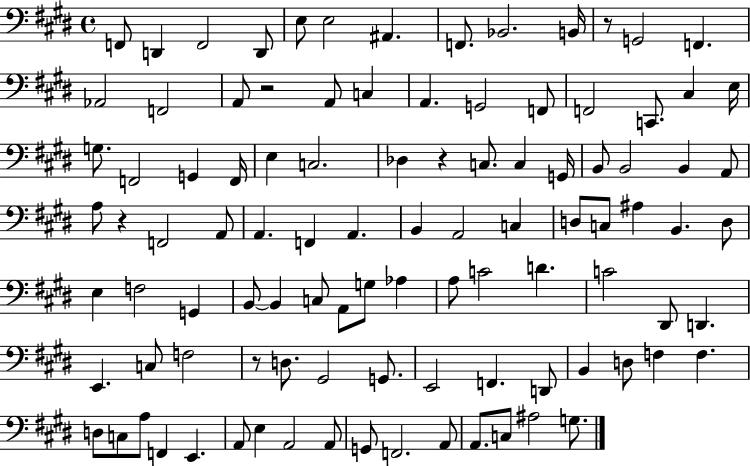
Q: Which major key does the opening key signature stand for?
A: E major